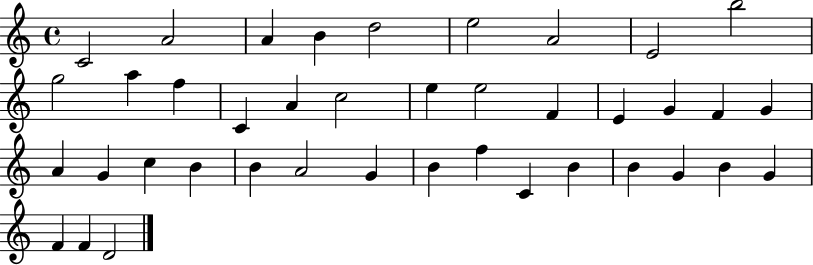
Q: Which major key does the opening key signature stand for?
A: C major